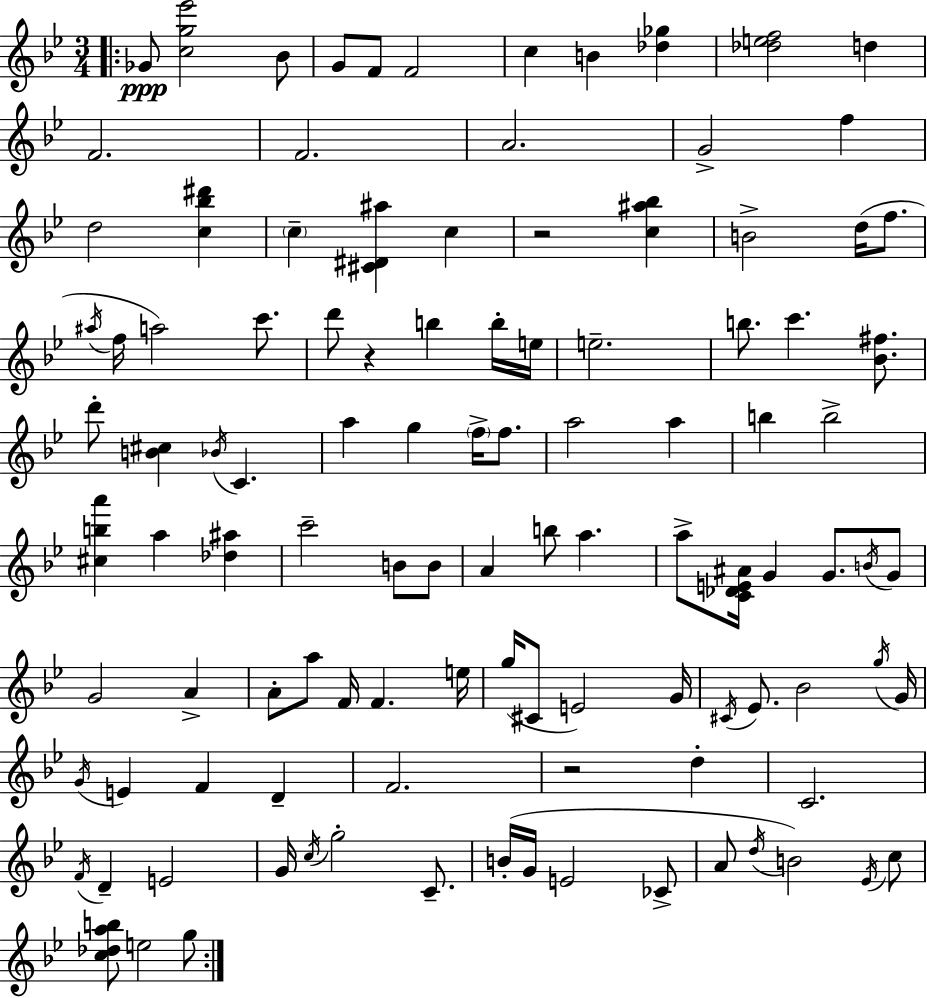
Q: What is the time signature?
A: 3/4